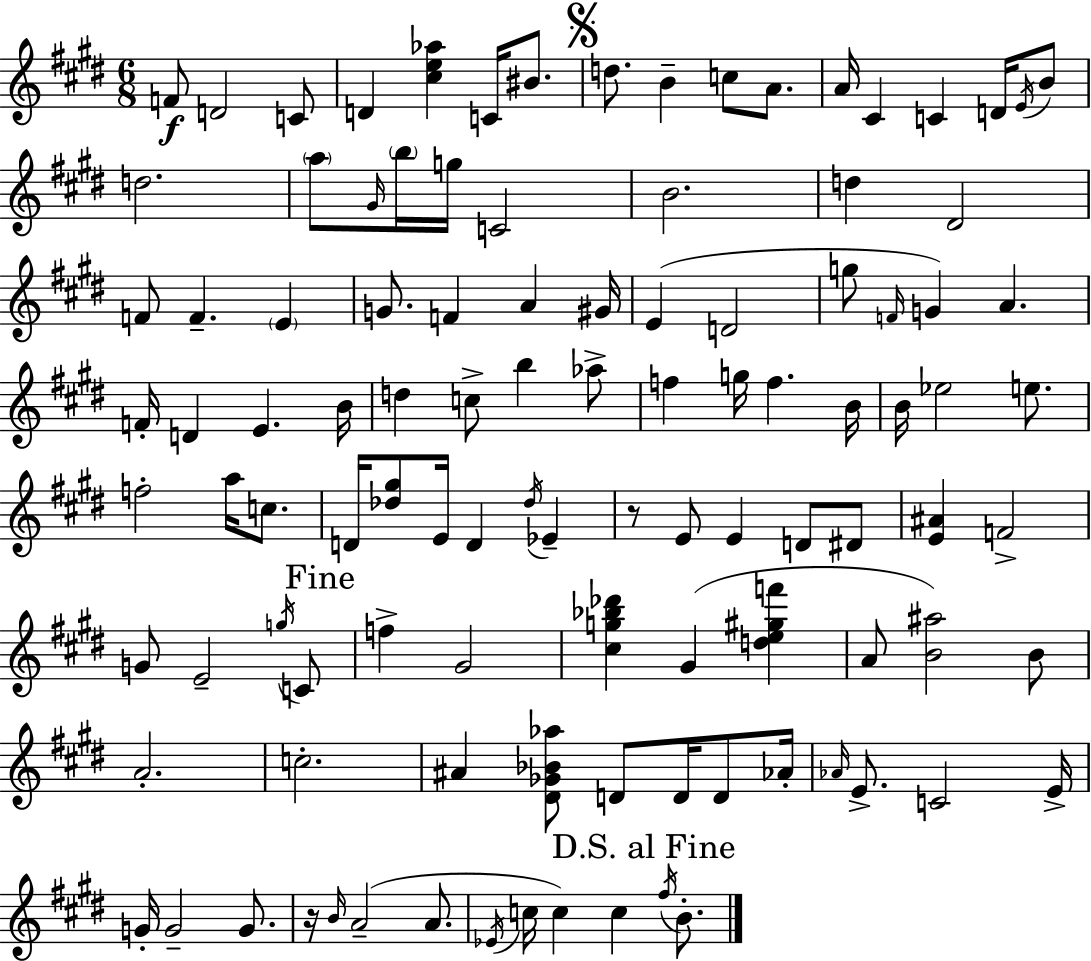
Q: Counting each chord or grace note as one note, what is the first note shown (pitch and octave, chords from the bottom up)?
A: F4